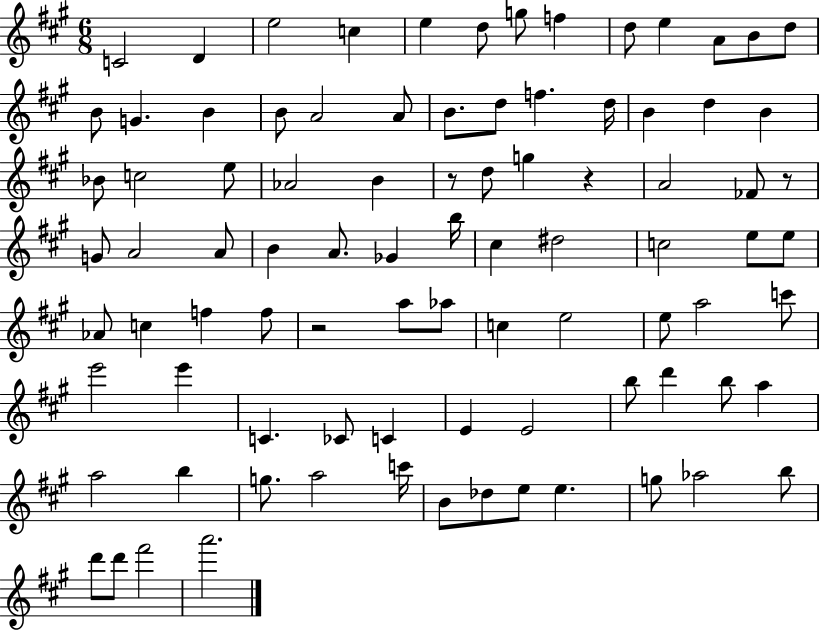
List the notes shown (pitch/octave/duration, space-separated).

C4/h D4/q E5/h C5/q E5/q D5/e G5/e F5/q D5/e E5/q A4/e B4/e D5/e B4/e G4/q. B4/q B4/e A4/h A4/e B4/e. D5/e F5/q. D5/s B4/q D5/q B4/q Bb4/e C5/h E5/e Ab4/h B4/q R/e D5/e G5/q R/q A4/h Fb4/e R/e G4/e A4/h A4/e B4/q A4/e. Gb4/q B5/s C#5/q D#5/h C5/h E5/e E5/e Ab4/e C5/q F5/q F5/e R/h A5/e Ab5/e C5/q E5/h E5/e A5/h C6/e E6/h E6/q C4/q. Cb4/e C4/q E4/q E4/h B5/e D6/q B5/e A5/q A5/h B5/q G5/e. A5/h C6/s B4/e Db5/e E5/e E5/q. G5/e Ab5/h B5/e D6/e D6/e F#6/h A6/h.